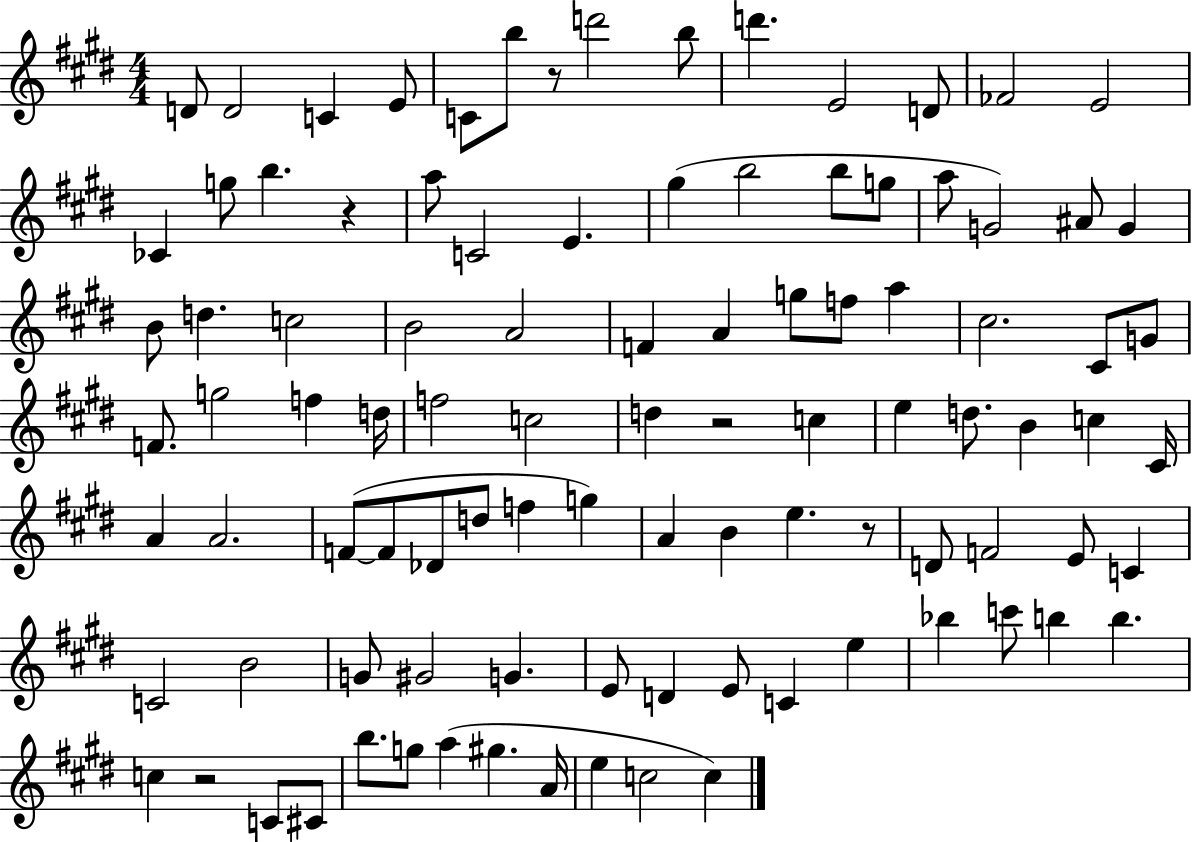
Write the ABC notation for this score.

X:1
T:
M:4/4
L:1/8
K:E
=D =D4 =C2 E | =C b z =d'4 b | =d'3 E4 =D | _F4 E4 |
_C2 =g b3 z2 | a =C4 E3 | (g2 b4 b =g | a =G4) ^A =G2 |
B =d3 =c4 | B4 A4 | =F2 A2 =g =f a2 | c6 C =G |
=F3/2 =g4 =f2 =d/2 | =f4 =c4 | =d2 z4 =c2 | e2 =d3/2 B2 =c2 ^C/2 |
A2 A6 | (=F- =F _D =d =f2 =g2) | A2 B2 e3 z | =D =F4 E =C2 |
=C4 B4 | =G ^G4 =G3 | E =D2 E =C2 e2 | _b2 =c' =b2 =b3 |
=c2 z4 =C ^C | b3/2 =g (a2 ^g3 A/2 | e2 =c4 =c2) |]